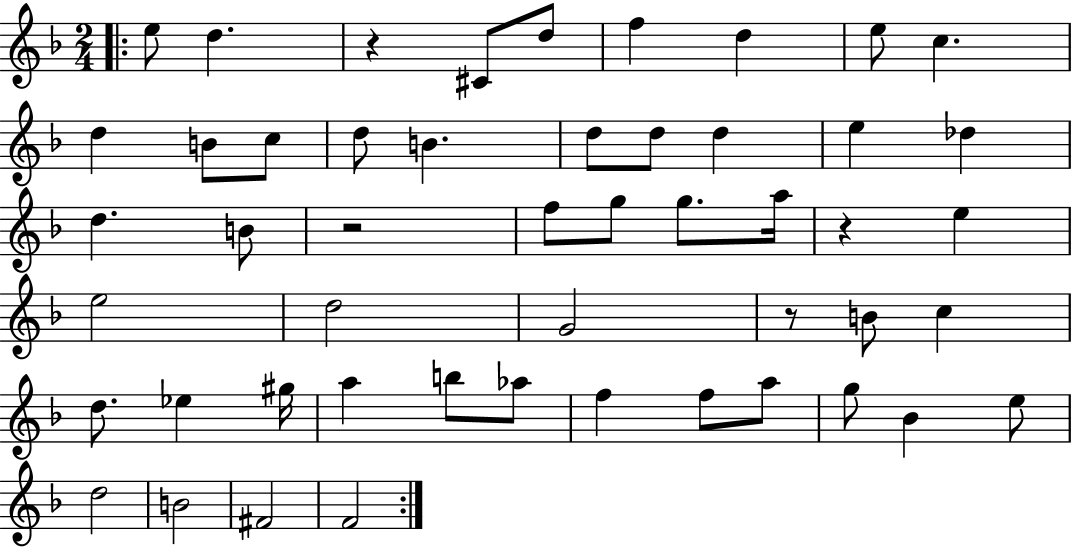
{
  \clef treble
  \numericTimeSignature
  \time 2/4
  \key f \major
  \repeat volta 2 { \bar ".|:" e''8 d''4. | r4 cis'8 d''8 | f''4 d''4 | e''8 c''4. | \break d''4 b'8 c''8 | d''8 b'4. | d''8 d''8 d''4 | e''4 des''4 | \break d''4. b'8 | r2 | f''8 g''8 g''8. a''16 | r4 e''4 | \break e''2 | d''2 | g'2 | r8 b'8 c''4 | \break d''8. ees''4 gis''16 | a''4 b''8 aes''8 | f''4 f''8 a''8 | g''8 bes'4 e''8 | \break d''2 | b'2 | fis'2 | f'2 | \break }
}